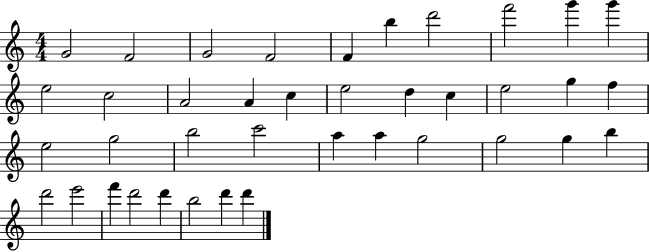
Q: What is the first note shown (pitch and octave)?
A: G4